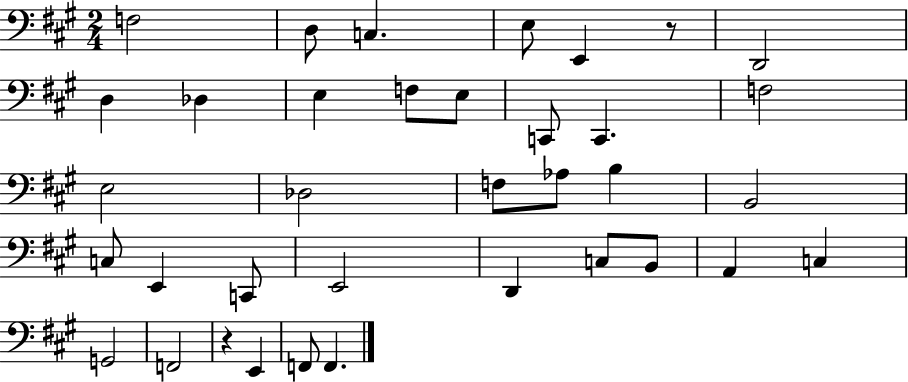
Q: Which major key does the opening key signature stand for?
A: A major